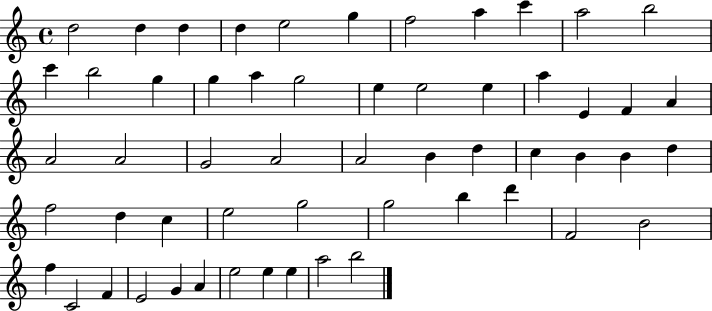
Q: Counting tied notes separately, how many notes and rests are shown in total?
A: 56